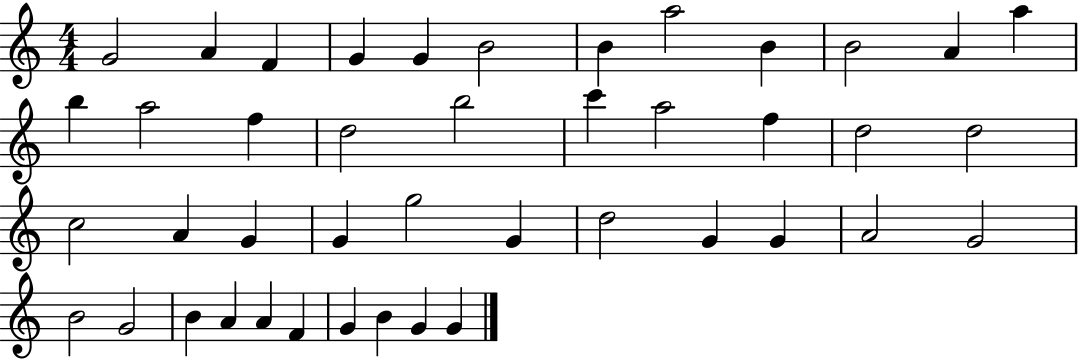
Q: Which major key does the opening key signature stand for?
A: C major